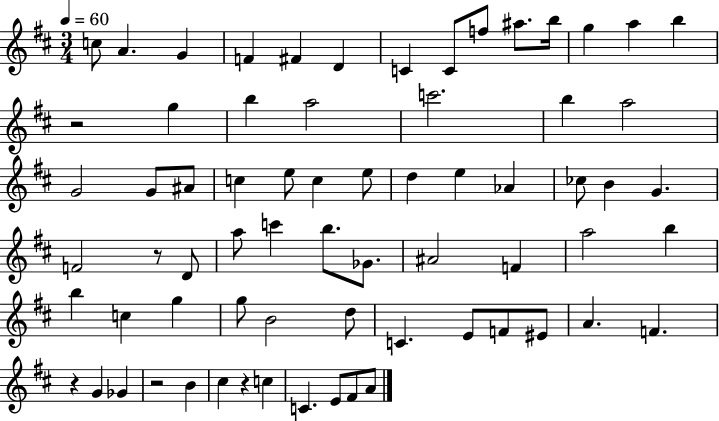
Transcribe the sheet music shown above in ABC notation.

X:1
T:
M:3/4
L:1/8
Q:1/4=60
K:D
=c A3 G2 | =F2 ^F2 D2 | =C2 =C =f ^a3/2 b/2 | g2 a2 b2 |
z4 g2 | b2 a4 | =c'6 | b2 a4 |
G4 G ^A | =c2 e =c2 e | d2 e2 _A2 | _c B2 G3 |
=F4 z D | a =c'2 b3/2 _G3/2 | ^A4 =F2 | a4 b2 |
b2 =c2 g2 | g B4 d | =C3 E =F ^E | A3 =F3 |
z2 G2 _G2 | z4 B2 | c2 z2 =c2 | =C3 E F A |]